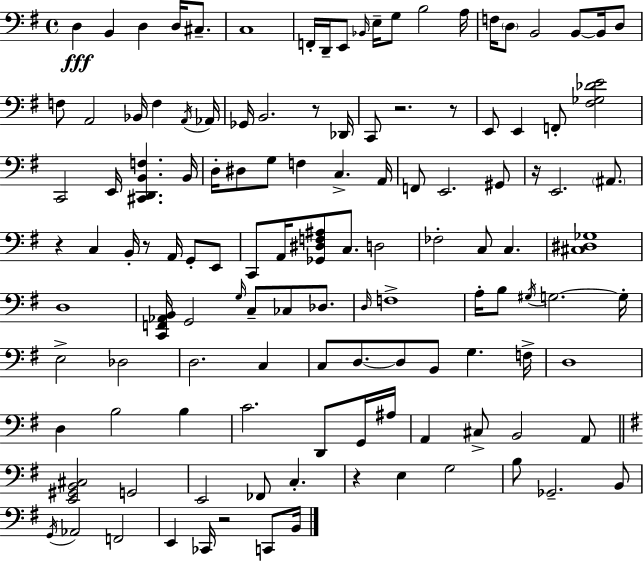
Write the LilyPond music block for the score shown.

{
  \clef bass
  \time 4/4
  \defaultTimeSignature
  \key e \minor
  d4\fff b,4 d4 d16 cis8.-- | c1 | f,16-. d,16-- e,8 \grace { bes,16 } e16-- g8 b2 a16 | f16 \parenthesize d8 b,2 b,8~ b,16 d8 | \break f8 a,2 bes,16 f4 \acciaccatura { a,16 } aes,16 | ges,16 b,2. r8 des,16 | c,8 r2. r8 | e,8 e,4 f,8-. <fis ges des' e'>2 | \break c,2 e,16 <cis, d, b, f>4. b,16 | d16-. dis8 g8 f4 c4.-> a,16 | f,8 e,2. gis,8 | r16 e,2. \parenthesize ais,8. | \break r4 c4 b,16-. r8 a,16 g,8-. e,8 | c,8 a,16 <ges, dis f ais>8 c8. d2 | fes2-. c8 c4. | <cis dis ges>1 | \break d1 | <c, f, aes, b,>16 g,2 \grace { g16 } c8-- ces8 des8. | \grace { d16 } f1-> | a16-. b8 \acciaccatura { gis16 } g2.~ g16-. | \break e2-> des2 | d2. c4 | c8 d8.~ d8 b,8 g4. f16-> | d1 | \break d4 b2 b4 | c'2. d,8 g,16 ais16 | a,4 cis8-> b,2 a,8 | \bar "||" \break \key e \minor <e, gis, b, cis>2 g,2 | e,2 fes,8 c4.-. | r4 e4 g2 | b8 ges,2.-- b,8 | \break \acciaccatura { g,16 } aes,2 f,2 | e,4 ces,16 r2 c,8 b,16 | \bar "|."
}